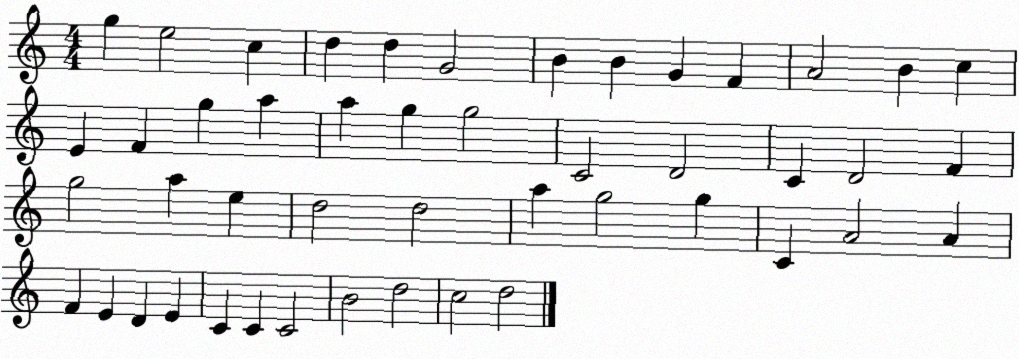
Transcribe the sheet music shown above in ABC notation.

X:1
T:
M:4/4
L:1/8
K:C
g2 e4 c2 | d2 d2 G4 | B2 B2 G2 F2 | A4 B2 c2 |
E2 F2 g2 a2 | a2 g2 g4 | C4 D4 | C2 D4 F2 |
g4 a2 e2 | d4 d4 | a2 g4 g2 | C2 A4 A2 |
F2 E2 D2 E2 | C2 C2 C4 | B4 d4 | c4 d4 |]